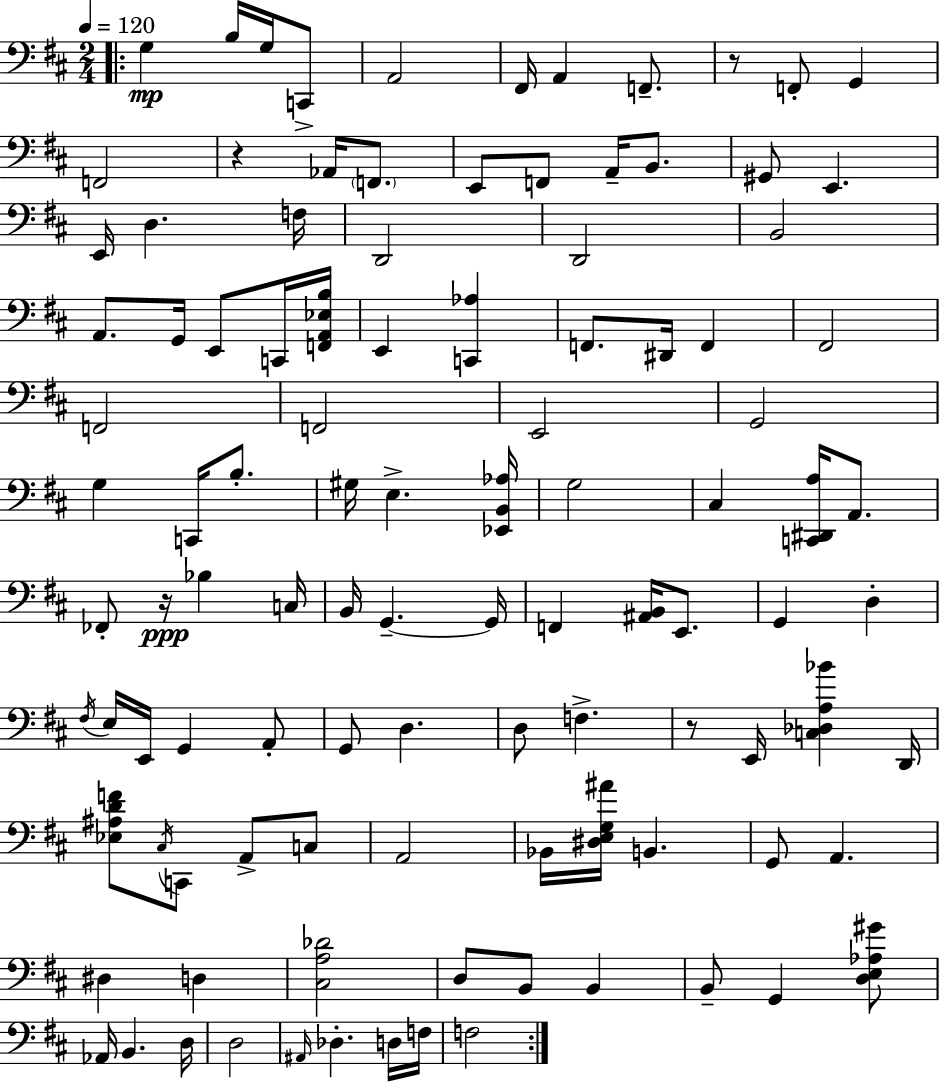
{
  \clef bass
  \numericTimeSignature
  \time 2/4
  \key d \major
  \tempo 4 = 120
  \repeat volta 2 { \bar ".|:" g4\mp b16 g16 c,8-> | a,2 | fis,16 a,4 f,8.-- | r8 f,8-. g,4 | \break f,2 | r4 aes,16 \parenthesize f,8. | e,8 f,8 a,16-- b,8. | gis,8 e,4. | \break e,16 d4. f16 | d,2 | d,2 | b,2 | \break a,8. g,16 e,8 c,16 <f, a, ees b>16 | e,4 <c, aes>4 | f,8. dis,16 f,4 | fis,2 | \break f,2 | f,2 | e,2 | g,2 | \break g4 c,16 b8.-. | gis16 e4.-> <ees, b, aes>16 | g2 | cis4 <c, dis, a>16 a,8. | \break fes,8-. r16\ppp bes4 c16 | b,16 g,4.--~ g,16 | f,4 <ais, b,>16 e,8. | g,4 d4-. | \break \acciaccatura { fis16 } e16 e,16 g,4 a,8-. | g,8 d4. | d8 f4.-> | r8 e,16 <c des a bes'>4 d,16 | \break <ees ais d' f'>8 \acciaccatura { cis16 } c,8 a,8-> c8 | a,2 | bes,16 <dis e g ais'>16 b,4. | g,8 a,4. | \break dis4 d4 | <cis a des'>2 | d8 b,8 b,4 | b,8-- g,4 <d e aes gis'>8 | \break aes,16 b,4. d16 | d2 | \grace { ais,16 } des4.-. d16 f16 | f2 | \break }
}